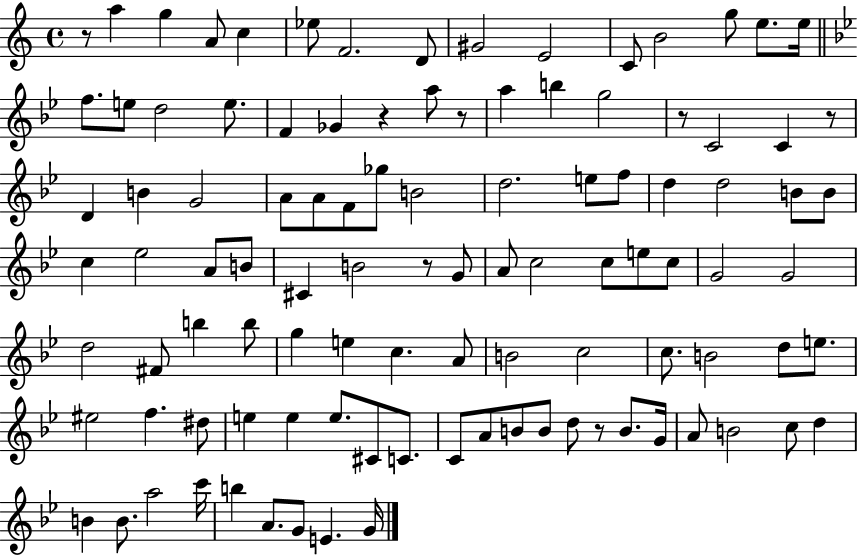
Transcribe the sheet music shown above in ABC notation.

X:1
T:
M:C
L:1/8
K:C
z a2 g2 A c2 | _e F6 D | ^G4 E4 | C B4 g e3/2 e/2 ||
K:Gm
f3/2 =e d4 =e3/2 | F2 _G2 z2 a z | a2 =b2 g4 | z C4 C2 z |
D2 =B2 G4 | A A F _g =B4 | d6 =e f | d2 d4 =B =B |
c2 e4 A =B | ^C2 =B4 z G | A c4 c =e c | G4 G4 |
d4 ^F =b2 =b | g2 =e2 c3 A | =B4 c4 | c3/2 =B4 d =e3/2 |
^e4 f3 ^d | =e2 =e2 =e3/2 ^C =C3/2 | C A =B =B d z =B3/2 G/2 | A =B4 c d2 |
=B2 =B3/2 a4 c'/2 | =b2 A3/2 G =E3 G/2 |]